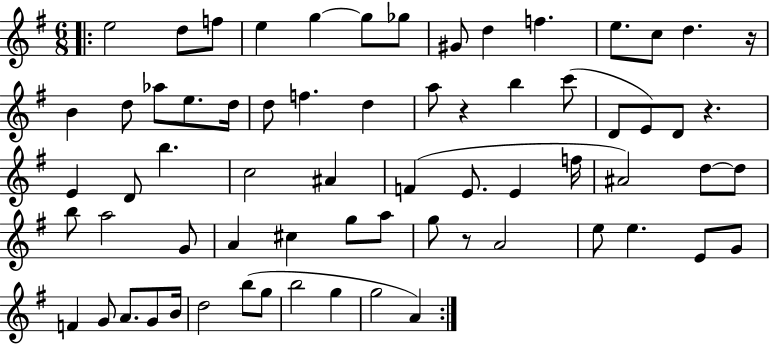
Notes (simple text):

E5/h D5/e F5/e E5/q G5/q G5/e Gb5/e G#4/e D5/q F5/q. E5/e. C5/e D5/q. R/s B4/q D5/e Ab5/e E5/e. D5/s D5/e F5/q. D5/q A5/e R/q B5/q C6/e D4/e E4/e D4/e R/q. E4/q D4/e B5/q. C5/h A#4/q F4/q E4/e. E4/q F5/s A#4/h D5/e D5/e B5/e A5/h G4/e A4/q C#5/q G5/e A5/e G5/e R/e A4/h E5/e E5/q. E4/e G4/e F4/q G4/e A4/e. G4/e B4/s D5/h B5/e G5/e B5/h G5/q G5/h A4/q